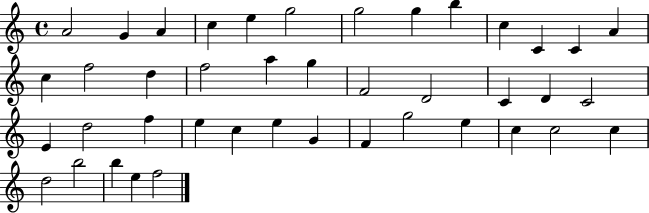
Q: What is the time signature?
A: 4/4